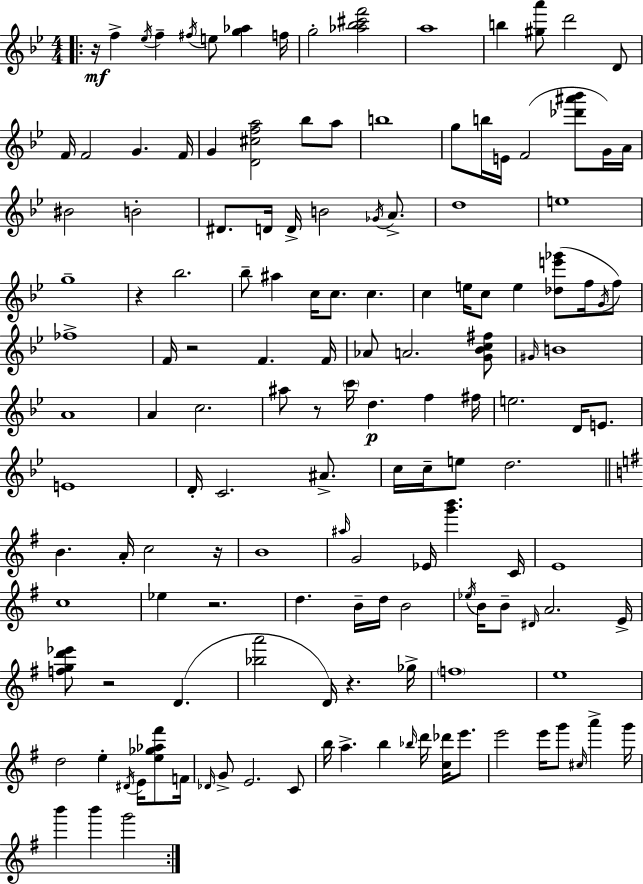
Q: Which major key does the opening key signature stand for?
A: Bb major